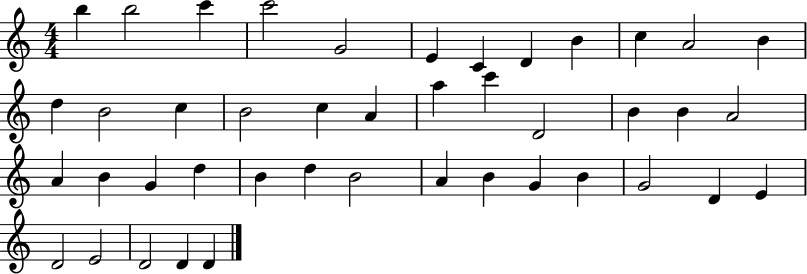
B5/q B5/h C6/q C6/h G4/h E4/q C4/q D4/q B4/q C5/q A4/h B4/q D5/q B4/h C5/q B4/h C5/q A4/q A5/q C6/q D4/h B4/q B4/q A4/h A4/q B4/q G4/q D5/q B4/q D5/q B4/h A4/q B4/q G4/q B4/q G4/h D4/q E4/q D4/h E4/h D4/h D4/q D4/q